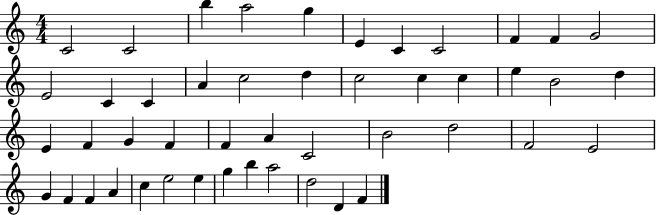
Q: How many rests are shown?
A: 0